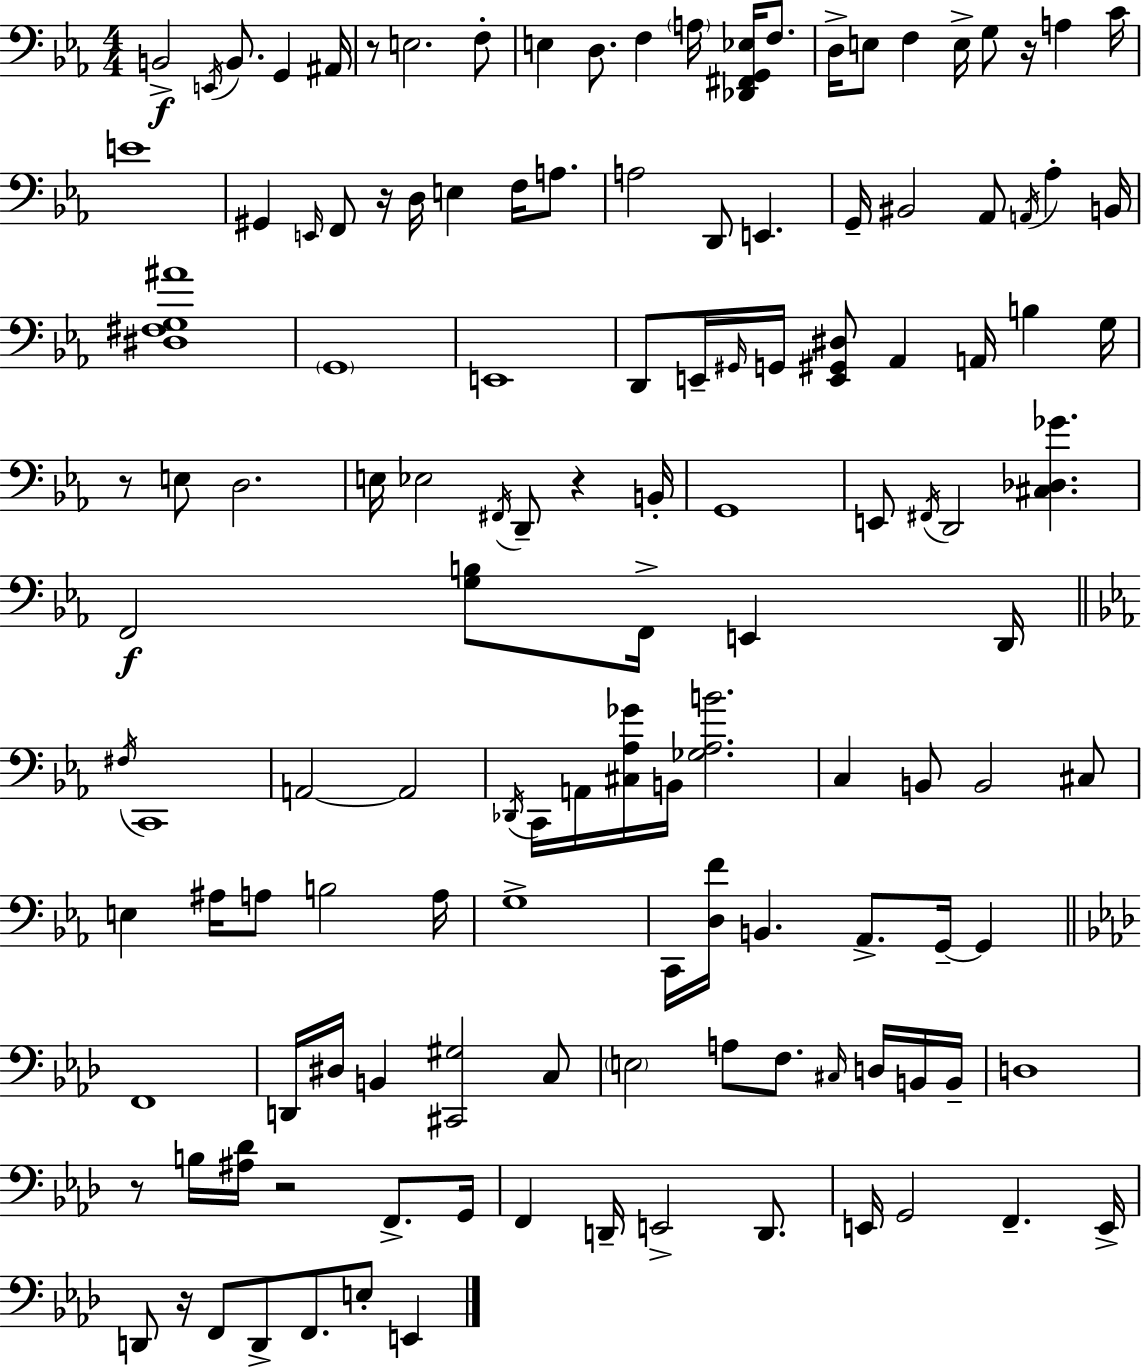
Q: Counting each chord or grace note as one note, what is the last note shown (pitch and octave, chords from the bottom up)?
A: E2